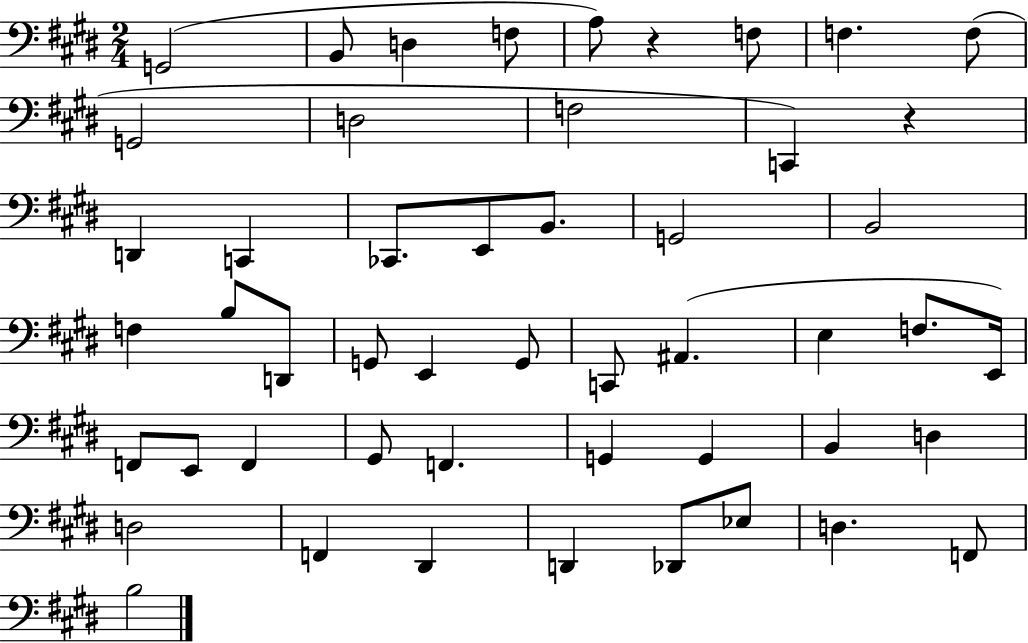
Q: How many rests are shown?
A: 2